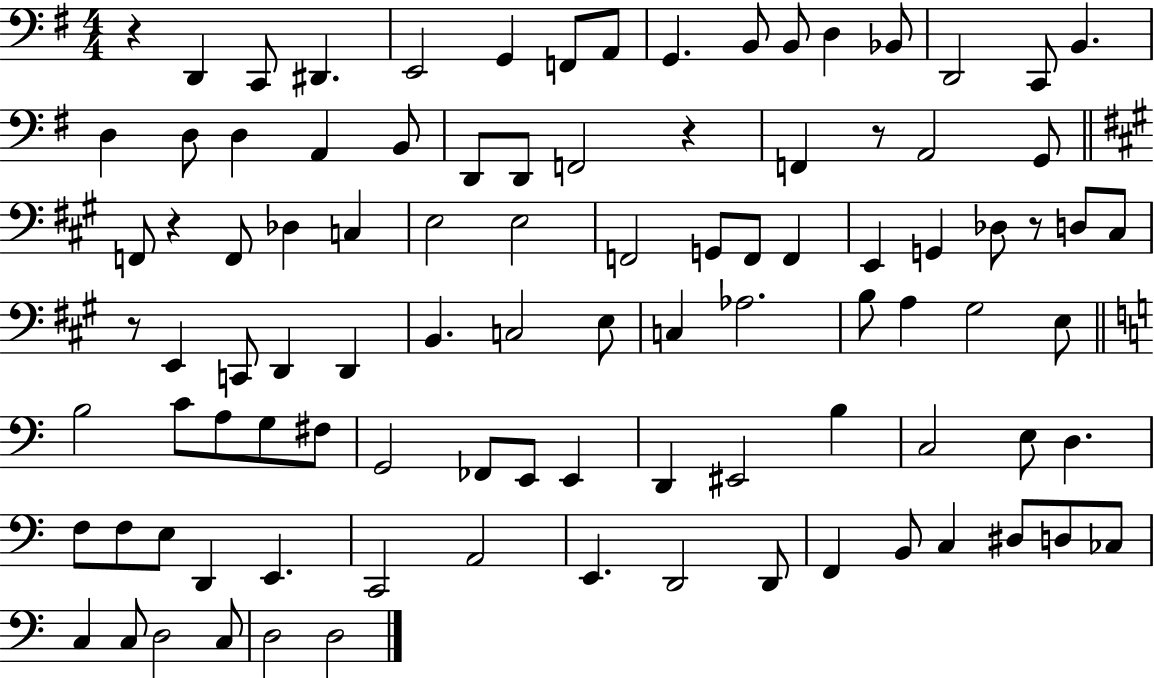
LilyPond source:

{
  \clef bass
  \numericTimeSignature
  \time 4/4
  \key g \major
  r4 d,4 c,8 dis,4. | e,2 g,4 f,8 a,8 | g,4. b,8 b,8 d4 bes,8 | d,2 c,8 b,4. | \break d4 d8 d4 a,4 b,8 | d,8 d,8 f,2 r4 | f,4 r8 a,2 g,8 | \bar "||" \break \key a \major f,8 r4 f,8 des4 c4 | e2 e2 | f,2 g,8 f,8 f,4 | e,4 g,4 des8 r8 d8 cis8 | \break r8 e,4 c,8 d,4 d,4 | b,4. c2 e8 | c4 aes2. | b8 a4 gis2 e8 | \break \bar "||" \break \key a \minor b2 c'8 a8 g8 fis8 | g,2 fes,8 e,8 e,4 | d,4 eis,2 b4 | c2 e8 d4. | \break f8 f8 e8 d,4 e,4. | c,2 a,2 | e,4. d,2 d,8 | f,4 b,8 c4 dis8 d8 ces8 | \break c4 c8 d2 c8 | d2 d2 | \bar "|."
}